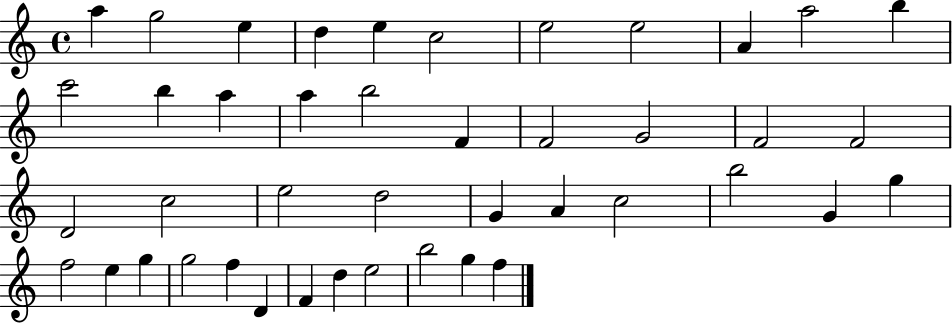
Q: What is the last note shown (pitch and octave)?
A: F5